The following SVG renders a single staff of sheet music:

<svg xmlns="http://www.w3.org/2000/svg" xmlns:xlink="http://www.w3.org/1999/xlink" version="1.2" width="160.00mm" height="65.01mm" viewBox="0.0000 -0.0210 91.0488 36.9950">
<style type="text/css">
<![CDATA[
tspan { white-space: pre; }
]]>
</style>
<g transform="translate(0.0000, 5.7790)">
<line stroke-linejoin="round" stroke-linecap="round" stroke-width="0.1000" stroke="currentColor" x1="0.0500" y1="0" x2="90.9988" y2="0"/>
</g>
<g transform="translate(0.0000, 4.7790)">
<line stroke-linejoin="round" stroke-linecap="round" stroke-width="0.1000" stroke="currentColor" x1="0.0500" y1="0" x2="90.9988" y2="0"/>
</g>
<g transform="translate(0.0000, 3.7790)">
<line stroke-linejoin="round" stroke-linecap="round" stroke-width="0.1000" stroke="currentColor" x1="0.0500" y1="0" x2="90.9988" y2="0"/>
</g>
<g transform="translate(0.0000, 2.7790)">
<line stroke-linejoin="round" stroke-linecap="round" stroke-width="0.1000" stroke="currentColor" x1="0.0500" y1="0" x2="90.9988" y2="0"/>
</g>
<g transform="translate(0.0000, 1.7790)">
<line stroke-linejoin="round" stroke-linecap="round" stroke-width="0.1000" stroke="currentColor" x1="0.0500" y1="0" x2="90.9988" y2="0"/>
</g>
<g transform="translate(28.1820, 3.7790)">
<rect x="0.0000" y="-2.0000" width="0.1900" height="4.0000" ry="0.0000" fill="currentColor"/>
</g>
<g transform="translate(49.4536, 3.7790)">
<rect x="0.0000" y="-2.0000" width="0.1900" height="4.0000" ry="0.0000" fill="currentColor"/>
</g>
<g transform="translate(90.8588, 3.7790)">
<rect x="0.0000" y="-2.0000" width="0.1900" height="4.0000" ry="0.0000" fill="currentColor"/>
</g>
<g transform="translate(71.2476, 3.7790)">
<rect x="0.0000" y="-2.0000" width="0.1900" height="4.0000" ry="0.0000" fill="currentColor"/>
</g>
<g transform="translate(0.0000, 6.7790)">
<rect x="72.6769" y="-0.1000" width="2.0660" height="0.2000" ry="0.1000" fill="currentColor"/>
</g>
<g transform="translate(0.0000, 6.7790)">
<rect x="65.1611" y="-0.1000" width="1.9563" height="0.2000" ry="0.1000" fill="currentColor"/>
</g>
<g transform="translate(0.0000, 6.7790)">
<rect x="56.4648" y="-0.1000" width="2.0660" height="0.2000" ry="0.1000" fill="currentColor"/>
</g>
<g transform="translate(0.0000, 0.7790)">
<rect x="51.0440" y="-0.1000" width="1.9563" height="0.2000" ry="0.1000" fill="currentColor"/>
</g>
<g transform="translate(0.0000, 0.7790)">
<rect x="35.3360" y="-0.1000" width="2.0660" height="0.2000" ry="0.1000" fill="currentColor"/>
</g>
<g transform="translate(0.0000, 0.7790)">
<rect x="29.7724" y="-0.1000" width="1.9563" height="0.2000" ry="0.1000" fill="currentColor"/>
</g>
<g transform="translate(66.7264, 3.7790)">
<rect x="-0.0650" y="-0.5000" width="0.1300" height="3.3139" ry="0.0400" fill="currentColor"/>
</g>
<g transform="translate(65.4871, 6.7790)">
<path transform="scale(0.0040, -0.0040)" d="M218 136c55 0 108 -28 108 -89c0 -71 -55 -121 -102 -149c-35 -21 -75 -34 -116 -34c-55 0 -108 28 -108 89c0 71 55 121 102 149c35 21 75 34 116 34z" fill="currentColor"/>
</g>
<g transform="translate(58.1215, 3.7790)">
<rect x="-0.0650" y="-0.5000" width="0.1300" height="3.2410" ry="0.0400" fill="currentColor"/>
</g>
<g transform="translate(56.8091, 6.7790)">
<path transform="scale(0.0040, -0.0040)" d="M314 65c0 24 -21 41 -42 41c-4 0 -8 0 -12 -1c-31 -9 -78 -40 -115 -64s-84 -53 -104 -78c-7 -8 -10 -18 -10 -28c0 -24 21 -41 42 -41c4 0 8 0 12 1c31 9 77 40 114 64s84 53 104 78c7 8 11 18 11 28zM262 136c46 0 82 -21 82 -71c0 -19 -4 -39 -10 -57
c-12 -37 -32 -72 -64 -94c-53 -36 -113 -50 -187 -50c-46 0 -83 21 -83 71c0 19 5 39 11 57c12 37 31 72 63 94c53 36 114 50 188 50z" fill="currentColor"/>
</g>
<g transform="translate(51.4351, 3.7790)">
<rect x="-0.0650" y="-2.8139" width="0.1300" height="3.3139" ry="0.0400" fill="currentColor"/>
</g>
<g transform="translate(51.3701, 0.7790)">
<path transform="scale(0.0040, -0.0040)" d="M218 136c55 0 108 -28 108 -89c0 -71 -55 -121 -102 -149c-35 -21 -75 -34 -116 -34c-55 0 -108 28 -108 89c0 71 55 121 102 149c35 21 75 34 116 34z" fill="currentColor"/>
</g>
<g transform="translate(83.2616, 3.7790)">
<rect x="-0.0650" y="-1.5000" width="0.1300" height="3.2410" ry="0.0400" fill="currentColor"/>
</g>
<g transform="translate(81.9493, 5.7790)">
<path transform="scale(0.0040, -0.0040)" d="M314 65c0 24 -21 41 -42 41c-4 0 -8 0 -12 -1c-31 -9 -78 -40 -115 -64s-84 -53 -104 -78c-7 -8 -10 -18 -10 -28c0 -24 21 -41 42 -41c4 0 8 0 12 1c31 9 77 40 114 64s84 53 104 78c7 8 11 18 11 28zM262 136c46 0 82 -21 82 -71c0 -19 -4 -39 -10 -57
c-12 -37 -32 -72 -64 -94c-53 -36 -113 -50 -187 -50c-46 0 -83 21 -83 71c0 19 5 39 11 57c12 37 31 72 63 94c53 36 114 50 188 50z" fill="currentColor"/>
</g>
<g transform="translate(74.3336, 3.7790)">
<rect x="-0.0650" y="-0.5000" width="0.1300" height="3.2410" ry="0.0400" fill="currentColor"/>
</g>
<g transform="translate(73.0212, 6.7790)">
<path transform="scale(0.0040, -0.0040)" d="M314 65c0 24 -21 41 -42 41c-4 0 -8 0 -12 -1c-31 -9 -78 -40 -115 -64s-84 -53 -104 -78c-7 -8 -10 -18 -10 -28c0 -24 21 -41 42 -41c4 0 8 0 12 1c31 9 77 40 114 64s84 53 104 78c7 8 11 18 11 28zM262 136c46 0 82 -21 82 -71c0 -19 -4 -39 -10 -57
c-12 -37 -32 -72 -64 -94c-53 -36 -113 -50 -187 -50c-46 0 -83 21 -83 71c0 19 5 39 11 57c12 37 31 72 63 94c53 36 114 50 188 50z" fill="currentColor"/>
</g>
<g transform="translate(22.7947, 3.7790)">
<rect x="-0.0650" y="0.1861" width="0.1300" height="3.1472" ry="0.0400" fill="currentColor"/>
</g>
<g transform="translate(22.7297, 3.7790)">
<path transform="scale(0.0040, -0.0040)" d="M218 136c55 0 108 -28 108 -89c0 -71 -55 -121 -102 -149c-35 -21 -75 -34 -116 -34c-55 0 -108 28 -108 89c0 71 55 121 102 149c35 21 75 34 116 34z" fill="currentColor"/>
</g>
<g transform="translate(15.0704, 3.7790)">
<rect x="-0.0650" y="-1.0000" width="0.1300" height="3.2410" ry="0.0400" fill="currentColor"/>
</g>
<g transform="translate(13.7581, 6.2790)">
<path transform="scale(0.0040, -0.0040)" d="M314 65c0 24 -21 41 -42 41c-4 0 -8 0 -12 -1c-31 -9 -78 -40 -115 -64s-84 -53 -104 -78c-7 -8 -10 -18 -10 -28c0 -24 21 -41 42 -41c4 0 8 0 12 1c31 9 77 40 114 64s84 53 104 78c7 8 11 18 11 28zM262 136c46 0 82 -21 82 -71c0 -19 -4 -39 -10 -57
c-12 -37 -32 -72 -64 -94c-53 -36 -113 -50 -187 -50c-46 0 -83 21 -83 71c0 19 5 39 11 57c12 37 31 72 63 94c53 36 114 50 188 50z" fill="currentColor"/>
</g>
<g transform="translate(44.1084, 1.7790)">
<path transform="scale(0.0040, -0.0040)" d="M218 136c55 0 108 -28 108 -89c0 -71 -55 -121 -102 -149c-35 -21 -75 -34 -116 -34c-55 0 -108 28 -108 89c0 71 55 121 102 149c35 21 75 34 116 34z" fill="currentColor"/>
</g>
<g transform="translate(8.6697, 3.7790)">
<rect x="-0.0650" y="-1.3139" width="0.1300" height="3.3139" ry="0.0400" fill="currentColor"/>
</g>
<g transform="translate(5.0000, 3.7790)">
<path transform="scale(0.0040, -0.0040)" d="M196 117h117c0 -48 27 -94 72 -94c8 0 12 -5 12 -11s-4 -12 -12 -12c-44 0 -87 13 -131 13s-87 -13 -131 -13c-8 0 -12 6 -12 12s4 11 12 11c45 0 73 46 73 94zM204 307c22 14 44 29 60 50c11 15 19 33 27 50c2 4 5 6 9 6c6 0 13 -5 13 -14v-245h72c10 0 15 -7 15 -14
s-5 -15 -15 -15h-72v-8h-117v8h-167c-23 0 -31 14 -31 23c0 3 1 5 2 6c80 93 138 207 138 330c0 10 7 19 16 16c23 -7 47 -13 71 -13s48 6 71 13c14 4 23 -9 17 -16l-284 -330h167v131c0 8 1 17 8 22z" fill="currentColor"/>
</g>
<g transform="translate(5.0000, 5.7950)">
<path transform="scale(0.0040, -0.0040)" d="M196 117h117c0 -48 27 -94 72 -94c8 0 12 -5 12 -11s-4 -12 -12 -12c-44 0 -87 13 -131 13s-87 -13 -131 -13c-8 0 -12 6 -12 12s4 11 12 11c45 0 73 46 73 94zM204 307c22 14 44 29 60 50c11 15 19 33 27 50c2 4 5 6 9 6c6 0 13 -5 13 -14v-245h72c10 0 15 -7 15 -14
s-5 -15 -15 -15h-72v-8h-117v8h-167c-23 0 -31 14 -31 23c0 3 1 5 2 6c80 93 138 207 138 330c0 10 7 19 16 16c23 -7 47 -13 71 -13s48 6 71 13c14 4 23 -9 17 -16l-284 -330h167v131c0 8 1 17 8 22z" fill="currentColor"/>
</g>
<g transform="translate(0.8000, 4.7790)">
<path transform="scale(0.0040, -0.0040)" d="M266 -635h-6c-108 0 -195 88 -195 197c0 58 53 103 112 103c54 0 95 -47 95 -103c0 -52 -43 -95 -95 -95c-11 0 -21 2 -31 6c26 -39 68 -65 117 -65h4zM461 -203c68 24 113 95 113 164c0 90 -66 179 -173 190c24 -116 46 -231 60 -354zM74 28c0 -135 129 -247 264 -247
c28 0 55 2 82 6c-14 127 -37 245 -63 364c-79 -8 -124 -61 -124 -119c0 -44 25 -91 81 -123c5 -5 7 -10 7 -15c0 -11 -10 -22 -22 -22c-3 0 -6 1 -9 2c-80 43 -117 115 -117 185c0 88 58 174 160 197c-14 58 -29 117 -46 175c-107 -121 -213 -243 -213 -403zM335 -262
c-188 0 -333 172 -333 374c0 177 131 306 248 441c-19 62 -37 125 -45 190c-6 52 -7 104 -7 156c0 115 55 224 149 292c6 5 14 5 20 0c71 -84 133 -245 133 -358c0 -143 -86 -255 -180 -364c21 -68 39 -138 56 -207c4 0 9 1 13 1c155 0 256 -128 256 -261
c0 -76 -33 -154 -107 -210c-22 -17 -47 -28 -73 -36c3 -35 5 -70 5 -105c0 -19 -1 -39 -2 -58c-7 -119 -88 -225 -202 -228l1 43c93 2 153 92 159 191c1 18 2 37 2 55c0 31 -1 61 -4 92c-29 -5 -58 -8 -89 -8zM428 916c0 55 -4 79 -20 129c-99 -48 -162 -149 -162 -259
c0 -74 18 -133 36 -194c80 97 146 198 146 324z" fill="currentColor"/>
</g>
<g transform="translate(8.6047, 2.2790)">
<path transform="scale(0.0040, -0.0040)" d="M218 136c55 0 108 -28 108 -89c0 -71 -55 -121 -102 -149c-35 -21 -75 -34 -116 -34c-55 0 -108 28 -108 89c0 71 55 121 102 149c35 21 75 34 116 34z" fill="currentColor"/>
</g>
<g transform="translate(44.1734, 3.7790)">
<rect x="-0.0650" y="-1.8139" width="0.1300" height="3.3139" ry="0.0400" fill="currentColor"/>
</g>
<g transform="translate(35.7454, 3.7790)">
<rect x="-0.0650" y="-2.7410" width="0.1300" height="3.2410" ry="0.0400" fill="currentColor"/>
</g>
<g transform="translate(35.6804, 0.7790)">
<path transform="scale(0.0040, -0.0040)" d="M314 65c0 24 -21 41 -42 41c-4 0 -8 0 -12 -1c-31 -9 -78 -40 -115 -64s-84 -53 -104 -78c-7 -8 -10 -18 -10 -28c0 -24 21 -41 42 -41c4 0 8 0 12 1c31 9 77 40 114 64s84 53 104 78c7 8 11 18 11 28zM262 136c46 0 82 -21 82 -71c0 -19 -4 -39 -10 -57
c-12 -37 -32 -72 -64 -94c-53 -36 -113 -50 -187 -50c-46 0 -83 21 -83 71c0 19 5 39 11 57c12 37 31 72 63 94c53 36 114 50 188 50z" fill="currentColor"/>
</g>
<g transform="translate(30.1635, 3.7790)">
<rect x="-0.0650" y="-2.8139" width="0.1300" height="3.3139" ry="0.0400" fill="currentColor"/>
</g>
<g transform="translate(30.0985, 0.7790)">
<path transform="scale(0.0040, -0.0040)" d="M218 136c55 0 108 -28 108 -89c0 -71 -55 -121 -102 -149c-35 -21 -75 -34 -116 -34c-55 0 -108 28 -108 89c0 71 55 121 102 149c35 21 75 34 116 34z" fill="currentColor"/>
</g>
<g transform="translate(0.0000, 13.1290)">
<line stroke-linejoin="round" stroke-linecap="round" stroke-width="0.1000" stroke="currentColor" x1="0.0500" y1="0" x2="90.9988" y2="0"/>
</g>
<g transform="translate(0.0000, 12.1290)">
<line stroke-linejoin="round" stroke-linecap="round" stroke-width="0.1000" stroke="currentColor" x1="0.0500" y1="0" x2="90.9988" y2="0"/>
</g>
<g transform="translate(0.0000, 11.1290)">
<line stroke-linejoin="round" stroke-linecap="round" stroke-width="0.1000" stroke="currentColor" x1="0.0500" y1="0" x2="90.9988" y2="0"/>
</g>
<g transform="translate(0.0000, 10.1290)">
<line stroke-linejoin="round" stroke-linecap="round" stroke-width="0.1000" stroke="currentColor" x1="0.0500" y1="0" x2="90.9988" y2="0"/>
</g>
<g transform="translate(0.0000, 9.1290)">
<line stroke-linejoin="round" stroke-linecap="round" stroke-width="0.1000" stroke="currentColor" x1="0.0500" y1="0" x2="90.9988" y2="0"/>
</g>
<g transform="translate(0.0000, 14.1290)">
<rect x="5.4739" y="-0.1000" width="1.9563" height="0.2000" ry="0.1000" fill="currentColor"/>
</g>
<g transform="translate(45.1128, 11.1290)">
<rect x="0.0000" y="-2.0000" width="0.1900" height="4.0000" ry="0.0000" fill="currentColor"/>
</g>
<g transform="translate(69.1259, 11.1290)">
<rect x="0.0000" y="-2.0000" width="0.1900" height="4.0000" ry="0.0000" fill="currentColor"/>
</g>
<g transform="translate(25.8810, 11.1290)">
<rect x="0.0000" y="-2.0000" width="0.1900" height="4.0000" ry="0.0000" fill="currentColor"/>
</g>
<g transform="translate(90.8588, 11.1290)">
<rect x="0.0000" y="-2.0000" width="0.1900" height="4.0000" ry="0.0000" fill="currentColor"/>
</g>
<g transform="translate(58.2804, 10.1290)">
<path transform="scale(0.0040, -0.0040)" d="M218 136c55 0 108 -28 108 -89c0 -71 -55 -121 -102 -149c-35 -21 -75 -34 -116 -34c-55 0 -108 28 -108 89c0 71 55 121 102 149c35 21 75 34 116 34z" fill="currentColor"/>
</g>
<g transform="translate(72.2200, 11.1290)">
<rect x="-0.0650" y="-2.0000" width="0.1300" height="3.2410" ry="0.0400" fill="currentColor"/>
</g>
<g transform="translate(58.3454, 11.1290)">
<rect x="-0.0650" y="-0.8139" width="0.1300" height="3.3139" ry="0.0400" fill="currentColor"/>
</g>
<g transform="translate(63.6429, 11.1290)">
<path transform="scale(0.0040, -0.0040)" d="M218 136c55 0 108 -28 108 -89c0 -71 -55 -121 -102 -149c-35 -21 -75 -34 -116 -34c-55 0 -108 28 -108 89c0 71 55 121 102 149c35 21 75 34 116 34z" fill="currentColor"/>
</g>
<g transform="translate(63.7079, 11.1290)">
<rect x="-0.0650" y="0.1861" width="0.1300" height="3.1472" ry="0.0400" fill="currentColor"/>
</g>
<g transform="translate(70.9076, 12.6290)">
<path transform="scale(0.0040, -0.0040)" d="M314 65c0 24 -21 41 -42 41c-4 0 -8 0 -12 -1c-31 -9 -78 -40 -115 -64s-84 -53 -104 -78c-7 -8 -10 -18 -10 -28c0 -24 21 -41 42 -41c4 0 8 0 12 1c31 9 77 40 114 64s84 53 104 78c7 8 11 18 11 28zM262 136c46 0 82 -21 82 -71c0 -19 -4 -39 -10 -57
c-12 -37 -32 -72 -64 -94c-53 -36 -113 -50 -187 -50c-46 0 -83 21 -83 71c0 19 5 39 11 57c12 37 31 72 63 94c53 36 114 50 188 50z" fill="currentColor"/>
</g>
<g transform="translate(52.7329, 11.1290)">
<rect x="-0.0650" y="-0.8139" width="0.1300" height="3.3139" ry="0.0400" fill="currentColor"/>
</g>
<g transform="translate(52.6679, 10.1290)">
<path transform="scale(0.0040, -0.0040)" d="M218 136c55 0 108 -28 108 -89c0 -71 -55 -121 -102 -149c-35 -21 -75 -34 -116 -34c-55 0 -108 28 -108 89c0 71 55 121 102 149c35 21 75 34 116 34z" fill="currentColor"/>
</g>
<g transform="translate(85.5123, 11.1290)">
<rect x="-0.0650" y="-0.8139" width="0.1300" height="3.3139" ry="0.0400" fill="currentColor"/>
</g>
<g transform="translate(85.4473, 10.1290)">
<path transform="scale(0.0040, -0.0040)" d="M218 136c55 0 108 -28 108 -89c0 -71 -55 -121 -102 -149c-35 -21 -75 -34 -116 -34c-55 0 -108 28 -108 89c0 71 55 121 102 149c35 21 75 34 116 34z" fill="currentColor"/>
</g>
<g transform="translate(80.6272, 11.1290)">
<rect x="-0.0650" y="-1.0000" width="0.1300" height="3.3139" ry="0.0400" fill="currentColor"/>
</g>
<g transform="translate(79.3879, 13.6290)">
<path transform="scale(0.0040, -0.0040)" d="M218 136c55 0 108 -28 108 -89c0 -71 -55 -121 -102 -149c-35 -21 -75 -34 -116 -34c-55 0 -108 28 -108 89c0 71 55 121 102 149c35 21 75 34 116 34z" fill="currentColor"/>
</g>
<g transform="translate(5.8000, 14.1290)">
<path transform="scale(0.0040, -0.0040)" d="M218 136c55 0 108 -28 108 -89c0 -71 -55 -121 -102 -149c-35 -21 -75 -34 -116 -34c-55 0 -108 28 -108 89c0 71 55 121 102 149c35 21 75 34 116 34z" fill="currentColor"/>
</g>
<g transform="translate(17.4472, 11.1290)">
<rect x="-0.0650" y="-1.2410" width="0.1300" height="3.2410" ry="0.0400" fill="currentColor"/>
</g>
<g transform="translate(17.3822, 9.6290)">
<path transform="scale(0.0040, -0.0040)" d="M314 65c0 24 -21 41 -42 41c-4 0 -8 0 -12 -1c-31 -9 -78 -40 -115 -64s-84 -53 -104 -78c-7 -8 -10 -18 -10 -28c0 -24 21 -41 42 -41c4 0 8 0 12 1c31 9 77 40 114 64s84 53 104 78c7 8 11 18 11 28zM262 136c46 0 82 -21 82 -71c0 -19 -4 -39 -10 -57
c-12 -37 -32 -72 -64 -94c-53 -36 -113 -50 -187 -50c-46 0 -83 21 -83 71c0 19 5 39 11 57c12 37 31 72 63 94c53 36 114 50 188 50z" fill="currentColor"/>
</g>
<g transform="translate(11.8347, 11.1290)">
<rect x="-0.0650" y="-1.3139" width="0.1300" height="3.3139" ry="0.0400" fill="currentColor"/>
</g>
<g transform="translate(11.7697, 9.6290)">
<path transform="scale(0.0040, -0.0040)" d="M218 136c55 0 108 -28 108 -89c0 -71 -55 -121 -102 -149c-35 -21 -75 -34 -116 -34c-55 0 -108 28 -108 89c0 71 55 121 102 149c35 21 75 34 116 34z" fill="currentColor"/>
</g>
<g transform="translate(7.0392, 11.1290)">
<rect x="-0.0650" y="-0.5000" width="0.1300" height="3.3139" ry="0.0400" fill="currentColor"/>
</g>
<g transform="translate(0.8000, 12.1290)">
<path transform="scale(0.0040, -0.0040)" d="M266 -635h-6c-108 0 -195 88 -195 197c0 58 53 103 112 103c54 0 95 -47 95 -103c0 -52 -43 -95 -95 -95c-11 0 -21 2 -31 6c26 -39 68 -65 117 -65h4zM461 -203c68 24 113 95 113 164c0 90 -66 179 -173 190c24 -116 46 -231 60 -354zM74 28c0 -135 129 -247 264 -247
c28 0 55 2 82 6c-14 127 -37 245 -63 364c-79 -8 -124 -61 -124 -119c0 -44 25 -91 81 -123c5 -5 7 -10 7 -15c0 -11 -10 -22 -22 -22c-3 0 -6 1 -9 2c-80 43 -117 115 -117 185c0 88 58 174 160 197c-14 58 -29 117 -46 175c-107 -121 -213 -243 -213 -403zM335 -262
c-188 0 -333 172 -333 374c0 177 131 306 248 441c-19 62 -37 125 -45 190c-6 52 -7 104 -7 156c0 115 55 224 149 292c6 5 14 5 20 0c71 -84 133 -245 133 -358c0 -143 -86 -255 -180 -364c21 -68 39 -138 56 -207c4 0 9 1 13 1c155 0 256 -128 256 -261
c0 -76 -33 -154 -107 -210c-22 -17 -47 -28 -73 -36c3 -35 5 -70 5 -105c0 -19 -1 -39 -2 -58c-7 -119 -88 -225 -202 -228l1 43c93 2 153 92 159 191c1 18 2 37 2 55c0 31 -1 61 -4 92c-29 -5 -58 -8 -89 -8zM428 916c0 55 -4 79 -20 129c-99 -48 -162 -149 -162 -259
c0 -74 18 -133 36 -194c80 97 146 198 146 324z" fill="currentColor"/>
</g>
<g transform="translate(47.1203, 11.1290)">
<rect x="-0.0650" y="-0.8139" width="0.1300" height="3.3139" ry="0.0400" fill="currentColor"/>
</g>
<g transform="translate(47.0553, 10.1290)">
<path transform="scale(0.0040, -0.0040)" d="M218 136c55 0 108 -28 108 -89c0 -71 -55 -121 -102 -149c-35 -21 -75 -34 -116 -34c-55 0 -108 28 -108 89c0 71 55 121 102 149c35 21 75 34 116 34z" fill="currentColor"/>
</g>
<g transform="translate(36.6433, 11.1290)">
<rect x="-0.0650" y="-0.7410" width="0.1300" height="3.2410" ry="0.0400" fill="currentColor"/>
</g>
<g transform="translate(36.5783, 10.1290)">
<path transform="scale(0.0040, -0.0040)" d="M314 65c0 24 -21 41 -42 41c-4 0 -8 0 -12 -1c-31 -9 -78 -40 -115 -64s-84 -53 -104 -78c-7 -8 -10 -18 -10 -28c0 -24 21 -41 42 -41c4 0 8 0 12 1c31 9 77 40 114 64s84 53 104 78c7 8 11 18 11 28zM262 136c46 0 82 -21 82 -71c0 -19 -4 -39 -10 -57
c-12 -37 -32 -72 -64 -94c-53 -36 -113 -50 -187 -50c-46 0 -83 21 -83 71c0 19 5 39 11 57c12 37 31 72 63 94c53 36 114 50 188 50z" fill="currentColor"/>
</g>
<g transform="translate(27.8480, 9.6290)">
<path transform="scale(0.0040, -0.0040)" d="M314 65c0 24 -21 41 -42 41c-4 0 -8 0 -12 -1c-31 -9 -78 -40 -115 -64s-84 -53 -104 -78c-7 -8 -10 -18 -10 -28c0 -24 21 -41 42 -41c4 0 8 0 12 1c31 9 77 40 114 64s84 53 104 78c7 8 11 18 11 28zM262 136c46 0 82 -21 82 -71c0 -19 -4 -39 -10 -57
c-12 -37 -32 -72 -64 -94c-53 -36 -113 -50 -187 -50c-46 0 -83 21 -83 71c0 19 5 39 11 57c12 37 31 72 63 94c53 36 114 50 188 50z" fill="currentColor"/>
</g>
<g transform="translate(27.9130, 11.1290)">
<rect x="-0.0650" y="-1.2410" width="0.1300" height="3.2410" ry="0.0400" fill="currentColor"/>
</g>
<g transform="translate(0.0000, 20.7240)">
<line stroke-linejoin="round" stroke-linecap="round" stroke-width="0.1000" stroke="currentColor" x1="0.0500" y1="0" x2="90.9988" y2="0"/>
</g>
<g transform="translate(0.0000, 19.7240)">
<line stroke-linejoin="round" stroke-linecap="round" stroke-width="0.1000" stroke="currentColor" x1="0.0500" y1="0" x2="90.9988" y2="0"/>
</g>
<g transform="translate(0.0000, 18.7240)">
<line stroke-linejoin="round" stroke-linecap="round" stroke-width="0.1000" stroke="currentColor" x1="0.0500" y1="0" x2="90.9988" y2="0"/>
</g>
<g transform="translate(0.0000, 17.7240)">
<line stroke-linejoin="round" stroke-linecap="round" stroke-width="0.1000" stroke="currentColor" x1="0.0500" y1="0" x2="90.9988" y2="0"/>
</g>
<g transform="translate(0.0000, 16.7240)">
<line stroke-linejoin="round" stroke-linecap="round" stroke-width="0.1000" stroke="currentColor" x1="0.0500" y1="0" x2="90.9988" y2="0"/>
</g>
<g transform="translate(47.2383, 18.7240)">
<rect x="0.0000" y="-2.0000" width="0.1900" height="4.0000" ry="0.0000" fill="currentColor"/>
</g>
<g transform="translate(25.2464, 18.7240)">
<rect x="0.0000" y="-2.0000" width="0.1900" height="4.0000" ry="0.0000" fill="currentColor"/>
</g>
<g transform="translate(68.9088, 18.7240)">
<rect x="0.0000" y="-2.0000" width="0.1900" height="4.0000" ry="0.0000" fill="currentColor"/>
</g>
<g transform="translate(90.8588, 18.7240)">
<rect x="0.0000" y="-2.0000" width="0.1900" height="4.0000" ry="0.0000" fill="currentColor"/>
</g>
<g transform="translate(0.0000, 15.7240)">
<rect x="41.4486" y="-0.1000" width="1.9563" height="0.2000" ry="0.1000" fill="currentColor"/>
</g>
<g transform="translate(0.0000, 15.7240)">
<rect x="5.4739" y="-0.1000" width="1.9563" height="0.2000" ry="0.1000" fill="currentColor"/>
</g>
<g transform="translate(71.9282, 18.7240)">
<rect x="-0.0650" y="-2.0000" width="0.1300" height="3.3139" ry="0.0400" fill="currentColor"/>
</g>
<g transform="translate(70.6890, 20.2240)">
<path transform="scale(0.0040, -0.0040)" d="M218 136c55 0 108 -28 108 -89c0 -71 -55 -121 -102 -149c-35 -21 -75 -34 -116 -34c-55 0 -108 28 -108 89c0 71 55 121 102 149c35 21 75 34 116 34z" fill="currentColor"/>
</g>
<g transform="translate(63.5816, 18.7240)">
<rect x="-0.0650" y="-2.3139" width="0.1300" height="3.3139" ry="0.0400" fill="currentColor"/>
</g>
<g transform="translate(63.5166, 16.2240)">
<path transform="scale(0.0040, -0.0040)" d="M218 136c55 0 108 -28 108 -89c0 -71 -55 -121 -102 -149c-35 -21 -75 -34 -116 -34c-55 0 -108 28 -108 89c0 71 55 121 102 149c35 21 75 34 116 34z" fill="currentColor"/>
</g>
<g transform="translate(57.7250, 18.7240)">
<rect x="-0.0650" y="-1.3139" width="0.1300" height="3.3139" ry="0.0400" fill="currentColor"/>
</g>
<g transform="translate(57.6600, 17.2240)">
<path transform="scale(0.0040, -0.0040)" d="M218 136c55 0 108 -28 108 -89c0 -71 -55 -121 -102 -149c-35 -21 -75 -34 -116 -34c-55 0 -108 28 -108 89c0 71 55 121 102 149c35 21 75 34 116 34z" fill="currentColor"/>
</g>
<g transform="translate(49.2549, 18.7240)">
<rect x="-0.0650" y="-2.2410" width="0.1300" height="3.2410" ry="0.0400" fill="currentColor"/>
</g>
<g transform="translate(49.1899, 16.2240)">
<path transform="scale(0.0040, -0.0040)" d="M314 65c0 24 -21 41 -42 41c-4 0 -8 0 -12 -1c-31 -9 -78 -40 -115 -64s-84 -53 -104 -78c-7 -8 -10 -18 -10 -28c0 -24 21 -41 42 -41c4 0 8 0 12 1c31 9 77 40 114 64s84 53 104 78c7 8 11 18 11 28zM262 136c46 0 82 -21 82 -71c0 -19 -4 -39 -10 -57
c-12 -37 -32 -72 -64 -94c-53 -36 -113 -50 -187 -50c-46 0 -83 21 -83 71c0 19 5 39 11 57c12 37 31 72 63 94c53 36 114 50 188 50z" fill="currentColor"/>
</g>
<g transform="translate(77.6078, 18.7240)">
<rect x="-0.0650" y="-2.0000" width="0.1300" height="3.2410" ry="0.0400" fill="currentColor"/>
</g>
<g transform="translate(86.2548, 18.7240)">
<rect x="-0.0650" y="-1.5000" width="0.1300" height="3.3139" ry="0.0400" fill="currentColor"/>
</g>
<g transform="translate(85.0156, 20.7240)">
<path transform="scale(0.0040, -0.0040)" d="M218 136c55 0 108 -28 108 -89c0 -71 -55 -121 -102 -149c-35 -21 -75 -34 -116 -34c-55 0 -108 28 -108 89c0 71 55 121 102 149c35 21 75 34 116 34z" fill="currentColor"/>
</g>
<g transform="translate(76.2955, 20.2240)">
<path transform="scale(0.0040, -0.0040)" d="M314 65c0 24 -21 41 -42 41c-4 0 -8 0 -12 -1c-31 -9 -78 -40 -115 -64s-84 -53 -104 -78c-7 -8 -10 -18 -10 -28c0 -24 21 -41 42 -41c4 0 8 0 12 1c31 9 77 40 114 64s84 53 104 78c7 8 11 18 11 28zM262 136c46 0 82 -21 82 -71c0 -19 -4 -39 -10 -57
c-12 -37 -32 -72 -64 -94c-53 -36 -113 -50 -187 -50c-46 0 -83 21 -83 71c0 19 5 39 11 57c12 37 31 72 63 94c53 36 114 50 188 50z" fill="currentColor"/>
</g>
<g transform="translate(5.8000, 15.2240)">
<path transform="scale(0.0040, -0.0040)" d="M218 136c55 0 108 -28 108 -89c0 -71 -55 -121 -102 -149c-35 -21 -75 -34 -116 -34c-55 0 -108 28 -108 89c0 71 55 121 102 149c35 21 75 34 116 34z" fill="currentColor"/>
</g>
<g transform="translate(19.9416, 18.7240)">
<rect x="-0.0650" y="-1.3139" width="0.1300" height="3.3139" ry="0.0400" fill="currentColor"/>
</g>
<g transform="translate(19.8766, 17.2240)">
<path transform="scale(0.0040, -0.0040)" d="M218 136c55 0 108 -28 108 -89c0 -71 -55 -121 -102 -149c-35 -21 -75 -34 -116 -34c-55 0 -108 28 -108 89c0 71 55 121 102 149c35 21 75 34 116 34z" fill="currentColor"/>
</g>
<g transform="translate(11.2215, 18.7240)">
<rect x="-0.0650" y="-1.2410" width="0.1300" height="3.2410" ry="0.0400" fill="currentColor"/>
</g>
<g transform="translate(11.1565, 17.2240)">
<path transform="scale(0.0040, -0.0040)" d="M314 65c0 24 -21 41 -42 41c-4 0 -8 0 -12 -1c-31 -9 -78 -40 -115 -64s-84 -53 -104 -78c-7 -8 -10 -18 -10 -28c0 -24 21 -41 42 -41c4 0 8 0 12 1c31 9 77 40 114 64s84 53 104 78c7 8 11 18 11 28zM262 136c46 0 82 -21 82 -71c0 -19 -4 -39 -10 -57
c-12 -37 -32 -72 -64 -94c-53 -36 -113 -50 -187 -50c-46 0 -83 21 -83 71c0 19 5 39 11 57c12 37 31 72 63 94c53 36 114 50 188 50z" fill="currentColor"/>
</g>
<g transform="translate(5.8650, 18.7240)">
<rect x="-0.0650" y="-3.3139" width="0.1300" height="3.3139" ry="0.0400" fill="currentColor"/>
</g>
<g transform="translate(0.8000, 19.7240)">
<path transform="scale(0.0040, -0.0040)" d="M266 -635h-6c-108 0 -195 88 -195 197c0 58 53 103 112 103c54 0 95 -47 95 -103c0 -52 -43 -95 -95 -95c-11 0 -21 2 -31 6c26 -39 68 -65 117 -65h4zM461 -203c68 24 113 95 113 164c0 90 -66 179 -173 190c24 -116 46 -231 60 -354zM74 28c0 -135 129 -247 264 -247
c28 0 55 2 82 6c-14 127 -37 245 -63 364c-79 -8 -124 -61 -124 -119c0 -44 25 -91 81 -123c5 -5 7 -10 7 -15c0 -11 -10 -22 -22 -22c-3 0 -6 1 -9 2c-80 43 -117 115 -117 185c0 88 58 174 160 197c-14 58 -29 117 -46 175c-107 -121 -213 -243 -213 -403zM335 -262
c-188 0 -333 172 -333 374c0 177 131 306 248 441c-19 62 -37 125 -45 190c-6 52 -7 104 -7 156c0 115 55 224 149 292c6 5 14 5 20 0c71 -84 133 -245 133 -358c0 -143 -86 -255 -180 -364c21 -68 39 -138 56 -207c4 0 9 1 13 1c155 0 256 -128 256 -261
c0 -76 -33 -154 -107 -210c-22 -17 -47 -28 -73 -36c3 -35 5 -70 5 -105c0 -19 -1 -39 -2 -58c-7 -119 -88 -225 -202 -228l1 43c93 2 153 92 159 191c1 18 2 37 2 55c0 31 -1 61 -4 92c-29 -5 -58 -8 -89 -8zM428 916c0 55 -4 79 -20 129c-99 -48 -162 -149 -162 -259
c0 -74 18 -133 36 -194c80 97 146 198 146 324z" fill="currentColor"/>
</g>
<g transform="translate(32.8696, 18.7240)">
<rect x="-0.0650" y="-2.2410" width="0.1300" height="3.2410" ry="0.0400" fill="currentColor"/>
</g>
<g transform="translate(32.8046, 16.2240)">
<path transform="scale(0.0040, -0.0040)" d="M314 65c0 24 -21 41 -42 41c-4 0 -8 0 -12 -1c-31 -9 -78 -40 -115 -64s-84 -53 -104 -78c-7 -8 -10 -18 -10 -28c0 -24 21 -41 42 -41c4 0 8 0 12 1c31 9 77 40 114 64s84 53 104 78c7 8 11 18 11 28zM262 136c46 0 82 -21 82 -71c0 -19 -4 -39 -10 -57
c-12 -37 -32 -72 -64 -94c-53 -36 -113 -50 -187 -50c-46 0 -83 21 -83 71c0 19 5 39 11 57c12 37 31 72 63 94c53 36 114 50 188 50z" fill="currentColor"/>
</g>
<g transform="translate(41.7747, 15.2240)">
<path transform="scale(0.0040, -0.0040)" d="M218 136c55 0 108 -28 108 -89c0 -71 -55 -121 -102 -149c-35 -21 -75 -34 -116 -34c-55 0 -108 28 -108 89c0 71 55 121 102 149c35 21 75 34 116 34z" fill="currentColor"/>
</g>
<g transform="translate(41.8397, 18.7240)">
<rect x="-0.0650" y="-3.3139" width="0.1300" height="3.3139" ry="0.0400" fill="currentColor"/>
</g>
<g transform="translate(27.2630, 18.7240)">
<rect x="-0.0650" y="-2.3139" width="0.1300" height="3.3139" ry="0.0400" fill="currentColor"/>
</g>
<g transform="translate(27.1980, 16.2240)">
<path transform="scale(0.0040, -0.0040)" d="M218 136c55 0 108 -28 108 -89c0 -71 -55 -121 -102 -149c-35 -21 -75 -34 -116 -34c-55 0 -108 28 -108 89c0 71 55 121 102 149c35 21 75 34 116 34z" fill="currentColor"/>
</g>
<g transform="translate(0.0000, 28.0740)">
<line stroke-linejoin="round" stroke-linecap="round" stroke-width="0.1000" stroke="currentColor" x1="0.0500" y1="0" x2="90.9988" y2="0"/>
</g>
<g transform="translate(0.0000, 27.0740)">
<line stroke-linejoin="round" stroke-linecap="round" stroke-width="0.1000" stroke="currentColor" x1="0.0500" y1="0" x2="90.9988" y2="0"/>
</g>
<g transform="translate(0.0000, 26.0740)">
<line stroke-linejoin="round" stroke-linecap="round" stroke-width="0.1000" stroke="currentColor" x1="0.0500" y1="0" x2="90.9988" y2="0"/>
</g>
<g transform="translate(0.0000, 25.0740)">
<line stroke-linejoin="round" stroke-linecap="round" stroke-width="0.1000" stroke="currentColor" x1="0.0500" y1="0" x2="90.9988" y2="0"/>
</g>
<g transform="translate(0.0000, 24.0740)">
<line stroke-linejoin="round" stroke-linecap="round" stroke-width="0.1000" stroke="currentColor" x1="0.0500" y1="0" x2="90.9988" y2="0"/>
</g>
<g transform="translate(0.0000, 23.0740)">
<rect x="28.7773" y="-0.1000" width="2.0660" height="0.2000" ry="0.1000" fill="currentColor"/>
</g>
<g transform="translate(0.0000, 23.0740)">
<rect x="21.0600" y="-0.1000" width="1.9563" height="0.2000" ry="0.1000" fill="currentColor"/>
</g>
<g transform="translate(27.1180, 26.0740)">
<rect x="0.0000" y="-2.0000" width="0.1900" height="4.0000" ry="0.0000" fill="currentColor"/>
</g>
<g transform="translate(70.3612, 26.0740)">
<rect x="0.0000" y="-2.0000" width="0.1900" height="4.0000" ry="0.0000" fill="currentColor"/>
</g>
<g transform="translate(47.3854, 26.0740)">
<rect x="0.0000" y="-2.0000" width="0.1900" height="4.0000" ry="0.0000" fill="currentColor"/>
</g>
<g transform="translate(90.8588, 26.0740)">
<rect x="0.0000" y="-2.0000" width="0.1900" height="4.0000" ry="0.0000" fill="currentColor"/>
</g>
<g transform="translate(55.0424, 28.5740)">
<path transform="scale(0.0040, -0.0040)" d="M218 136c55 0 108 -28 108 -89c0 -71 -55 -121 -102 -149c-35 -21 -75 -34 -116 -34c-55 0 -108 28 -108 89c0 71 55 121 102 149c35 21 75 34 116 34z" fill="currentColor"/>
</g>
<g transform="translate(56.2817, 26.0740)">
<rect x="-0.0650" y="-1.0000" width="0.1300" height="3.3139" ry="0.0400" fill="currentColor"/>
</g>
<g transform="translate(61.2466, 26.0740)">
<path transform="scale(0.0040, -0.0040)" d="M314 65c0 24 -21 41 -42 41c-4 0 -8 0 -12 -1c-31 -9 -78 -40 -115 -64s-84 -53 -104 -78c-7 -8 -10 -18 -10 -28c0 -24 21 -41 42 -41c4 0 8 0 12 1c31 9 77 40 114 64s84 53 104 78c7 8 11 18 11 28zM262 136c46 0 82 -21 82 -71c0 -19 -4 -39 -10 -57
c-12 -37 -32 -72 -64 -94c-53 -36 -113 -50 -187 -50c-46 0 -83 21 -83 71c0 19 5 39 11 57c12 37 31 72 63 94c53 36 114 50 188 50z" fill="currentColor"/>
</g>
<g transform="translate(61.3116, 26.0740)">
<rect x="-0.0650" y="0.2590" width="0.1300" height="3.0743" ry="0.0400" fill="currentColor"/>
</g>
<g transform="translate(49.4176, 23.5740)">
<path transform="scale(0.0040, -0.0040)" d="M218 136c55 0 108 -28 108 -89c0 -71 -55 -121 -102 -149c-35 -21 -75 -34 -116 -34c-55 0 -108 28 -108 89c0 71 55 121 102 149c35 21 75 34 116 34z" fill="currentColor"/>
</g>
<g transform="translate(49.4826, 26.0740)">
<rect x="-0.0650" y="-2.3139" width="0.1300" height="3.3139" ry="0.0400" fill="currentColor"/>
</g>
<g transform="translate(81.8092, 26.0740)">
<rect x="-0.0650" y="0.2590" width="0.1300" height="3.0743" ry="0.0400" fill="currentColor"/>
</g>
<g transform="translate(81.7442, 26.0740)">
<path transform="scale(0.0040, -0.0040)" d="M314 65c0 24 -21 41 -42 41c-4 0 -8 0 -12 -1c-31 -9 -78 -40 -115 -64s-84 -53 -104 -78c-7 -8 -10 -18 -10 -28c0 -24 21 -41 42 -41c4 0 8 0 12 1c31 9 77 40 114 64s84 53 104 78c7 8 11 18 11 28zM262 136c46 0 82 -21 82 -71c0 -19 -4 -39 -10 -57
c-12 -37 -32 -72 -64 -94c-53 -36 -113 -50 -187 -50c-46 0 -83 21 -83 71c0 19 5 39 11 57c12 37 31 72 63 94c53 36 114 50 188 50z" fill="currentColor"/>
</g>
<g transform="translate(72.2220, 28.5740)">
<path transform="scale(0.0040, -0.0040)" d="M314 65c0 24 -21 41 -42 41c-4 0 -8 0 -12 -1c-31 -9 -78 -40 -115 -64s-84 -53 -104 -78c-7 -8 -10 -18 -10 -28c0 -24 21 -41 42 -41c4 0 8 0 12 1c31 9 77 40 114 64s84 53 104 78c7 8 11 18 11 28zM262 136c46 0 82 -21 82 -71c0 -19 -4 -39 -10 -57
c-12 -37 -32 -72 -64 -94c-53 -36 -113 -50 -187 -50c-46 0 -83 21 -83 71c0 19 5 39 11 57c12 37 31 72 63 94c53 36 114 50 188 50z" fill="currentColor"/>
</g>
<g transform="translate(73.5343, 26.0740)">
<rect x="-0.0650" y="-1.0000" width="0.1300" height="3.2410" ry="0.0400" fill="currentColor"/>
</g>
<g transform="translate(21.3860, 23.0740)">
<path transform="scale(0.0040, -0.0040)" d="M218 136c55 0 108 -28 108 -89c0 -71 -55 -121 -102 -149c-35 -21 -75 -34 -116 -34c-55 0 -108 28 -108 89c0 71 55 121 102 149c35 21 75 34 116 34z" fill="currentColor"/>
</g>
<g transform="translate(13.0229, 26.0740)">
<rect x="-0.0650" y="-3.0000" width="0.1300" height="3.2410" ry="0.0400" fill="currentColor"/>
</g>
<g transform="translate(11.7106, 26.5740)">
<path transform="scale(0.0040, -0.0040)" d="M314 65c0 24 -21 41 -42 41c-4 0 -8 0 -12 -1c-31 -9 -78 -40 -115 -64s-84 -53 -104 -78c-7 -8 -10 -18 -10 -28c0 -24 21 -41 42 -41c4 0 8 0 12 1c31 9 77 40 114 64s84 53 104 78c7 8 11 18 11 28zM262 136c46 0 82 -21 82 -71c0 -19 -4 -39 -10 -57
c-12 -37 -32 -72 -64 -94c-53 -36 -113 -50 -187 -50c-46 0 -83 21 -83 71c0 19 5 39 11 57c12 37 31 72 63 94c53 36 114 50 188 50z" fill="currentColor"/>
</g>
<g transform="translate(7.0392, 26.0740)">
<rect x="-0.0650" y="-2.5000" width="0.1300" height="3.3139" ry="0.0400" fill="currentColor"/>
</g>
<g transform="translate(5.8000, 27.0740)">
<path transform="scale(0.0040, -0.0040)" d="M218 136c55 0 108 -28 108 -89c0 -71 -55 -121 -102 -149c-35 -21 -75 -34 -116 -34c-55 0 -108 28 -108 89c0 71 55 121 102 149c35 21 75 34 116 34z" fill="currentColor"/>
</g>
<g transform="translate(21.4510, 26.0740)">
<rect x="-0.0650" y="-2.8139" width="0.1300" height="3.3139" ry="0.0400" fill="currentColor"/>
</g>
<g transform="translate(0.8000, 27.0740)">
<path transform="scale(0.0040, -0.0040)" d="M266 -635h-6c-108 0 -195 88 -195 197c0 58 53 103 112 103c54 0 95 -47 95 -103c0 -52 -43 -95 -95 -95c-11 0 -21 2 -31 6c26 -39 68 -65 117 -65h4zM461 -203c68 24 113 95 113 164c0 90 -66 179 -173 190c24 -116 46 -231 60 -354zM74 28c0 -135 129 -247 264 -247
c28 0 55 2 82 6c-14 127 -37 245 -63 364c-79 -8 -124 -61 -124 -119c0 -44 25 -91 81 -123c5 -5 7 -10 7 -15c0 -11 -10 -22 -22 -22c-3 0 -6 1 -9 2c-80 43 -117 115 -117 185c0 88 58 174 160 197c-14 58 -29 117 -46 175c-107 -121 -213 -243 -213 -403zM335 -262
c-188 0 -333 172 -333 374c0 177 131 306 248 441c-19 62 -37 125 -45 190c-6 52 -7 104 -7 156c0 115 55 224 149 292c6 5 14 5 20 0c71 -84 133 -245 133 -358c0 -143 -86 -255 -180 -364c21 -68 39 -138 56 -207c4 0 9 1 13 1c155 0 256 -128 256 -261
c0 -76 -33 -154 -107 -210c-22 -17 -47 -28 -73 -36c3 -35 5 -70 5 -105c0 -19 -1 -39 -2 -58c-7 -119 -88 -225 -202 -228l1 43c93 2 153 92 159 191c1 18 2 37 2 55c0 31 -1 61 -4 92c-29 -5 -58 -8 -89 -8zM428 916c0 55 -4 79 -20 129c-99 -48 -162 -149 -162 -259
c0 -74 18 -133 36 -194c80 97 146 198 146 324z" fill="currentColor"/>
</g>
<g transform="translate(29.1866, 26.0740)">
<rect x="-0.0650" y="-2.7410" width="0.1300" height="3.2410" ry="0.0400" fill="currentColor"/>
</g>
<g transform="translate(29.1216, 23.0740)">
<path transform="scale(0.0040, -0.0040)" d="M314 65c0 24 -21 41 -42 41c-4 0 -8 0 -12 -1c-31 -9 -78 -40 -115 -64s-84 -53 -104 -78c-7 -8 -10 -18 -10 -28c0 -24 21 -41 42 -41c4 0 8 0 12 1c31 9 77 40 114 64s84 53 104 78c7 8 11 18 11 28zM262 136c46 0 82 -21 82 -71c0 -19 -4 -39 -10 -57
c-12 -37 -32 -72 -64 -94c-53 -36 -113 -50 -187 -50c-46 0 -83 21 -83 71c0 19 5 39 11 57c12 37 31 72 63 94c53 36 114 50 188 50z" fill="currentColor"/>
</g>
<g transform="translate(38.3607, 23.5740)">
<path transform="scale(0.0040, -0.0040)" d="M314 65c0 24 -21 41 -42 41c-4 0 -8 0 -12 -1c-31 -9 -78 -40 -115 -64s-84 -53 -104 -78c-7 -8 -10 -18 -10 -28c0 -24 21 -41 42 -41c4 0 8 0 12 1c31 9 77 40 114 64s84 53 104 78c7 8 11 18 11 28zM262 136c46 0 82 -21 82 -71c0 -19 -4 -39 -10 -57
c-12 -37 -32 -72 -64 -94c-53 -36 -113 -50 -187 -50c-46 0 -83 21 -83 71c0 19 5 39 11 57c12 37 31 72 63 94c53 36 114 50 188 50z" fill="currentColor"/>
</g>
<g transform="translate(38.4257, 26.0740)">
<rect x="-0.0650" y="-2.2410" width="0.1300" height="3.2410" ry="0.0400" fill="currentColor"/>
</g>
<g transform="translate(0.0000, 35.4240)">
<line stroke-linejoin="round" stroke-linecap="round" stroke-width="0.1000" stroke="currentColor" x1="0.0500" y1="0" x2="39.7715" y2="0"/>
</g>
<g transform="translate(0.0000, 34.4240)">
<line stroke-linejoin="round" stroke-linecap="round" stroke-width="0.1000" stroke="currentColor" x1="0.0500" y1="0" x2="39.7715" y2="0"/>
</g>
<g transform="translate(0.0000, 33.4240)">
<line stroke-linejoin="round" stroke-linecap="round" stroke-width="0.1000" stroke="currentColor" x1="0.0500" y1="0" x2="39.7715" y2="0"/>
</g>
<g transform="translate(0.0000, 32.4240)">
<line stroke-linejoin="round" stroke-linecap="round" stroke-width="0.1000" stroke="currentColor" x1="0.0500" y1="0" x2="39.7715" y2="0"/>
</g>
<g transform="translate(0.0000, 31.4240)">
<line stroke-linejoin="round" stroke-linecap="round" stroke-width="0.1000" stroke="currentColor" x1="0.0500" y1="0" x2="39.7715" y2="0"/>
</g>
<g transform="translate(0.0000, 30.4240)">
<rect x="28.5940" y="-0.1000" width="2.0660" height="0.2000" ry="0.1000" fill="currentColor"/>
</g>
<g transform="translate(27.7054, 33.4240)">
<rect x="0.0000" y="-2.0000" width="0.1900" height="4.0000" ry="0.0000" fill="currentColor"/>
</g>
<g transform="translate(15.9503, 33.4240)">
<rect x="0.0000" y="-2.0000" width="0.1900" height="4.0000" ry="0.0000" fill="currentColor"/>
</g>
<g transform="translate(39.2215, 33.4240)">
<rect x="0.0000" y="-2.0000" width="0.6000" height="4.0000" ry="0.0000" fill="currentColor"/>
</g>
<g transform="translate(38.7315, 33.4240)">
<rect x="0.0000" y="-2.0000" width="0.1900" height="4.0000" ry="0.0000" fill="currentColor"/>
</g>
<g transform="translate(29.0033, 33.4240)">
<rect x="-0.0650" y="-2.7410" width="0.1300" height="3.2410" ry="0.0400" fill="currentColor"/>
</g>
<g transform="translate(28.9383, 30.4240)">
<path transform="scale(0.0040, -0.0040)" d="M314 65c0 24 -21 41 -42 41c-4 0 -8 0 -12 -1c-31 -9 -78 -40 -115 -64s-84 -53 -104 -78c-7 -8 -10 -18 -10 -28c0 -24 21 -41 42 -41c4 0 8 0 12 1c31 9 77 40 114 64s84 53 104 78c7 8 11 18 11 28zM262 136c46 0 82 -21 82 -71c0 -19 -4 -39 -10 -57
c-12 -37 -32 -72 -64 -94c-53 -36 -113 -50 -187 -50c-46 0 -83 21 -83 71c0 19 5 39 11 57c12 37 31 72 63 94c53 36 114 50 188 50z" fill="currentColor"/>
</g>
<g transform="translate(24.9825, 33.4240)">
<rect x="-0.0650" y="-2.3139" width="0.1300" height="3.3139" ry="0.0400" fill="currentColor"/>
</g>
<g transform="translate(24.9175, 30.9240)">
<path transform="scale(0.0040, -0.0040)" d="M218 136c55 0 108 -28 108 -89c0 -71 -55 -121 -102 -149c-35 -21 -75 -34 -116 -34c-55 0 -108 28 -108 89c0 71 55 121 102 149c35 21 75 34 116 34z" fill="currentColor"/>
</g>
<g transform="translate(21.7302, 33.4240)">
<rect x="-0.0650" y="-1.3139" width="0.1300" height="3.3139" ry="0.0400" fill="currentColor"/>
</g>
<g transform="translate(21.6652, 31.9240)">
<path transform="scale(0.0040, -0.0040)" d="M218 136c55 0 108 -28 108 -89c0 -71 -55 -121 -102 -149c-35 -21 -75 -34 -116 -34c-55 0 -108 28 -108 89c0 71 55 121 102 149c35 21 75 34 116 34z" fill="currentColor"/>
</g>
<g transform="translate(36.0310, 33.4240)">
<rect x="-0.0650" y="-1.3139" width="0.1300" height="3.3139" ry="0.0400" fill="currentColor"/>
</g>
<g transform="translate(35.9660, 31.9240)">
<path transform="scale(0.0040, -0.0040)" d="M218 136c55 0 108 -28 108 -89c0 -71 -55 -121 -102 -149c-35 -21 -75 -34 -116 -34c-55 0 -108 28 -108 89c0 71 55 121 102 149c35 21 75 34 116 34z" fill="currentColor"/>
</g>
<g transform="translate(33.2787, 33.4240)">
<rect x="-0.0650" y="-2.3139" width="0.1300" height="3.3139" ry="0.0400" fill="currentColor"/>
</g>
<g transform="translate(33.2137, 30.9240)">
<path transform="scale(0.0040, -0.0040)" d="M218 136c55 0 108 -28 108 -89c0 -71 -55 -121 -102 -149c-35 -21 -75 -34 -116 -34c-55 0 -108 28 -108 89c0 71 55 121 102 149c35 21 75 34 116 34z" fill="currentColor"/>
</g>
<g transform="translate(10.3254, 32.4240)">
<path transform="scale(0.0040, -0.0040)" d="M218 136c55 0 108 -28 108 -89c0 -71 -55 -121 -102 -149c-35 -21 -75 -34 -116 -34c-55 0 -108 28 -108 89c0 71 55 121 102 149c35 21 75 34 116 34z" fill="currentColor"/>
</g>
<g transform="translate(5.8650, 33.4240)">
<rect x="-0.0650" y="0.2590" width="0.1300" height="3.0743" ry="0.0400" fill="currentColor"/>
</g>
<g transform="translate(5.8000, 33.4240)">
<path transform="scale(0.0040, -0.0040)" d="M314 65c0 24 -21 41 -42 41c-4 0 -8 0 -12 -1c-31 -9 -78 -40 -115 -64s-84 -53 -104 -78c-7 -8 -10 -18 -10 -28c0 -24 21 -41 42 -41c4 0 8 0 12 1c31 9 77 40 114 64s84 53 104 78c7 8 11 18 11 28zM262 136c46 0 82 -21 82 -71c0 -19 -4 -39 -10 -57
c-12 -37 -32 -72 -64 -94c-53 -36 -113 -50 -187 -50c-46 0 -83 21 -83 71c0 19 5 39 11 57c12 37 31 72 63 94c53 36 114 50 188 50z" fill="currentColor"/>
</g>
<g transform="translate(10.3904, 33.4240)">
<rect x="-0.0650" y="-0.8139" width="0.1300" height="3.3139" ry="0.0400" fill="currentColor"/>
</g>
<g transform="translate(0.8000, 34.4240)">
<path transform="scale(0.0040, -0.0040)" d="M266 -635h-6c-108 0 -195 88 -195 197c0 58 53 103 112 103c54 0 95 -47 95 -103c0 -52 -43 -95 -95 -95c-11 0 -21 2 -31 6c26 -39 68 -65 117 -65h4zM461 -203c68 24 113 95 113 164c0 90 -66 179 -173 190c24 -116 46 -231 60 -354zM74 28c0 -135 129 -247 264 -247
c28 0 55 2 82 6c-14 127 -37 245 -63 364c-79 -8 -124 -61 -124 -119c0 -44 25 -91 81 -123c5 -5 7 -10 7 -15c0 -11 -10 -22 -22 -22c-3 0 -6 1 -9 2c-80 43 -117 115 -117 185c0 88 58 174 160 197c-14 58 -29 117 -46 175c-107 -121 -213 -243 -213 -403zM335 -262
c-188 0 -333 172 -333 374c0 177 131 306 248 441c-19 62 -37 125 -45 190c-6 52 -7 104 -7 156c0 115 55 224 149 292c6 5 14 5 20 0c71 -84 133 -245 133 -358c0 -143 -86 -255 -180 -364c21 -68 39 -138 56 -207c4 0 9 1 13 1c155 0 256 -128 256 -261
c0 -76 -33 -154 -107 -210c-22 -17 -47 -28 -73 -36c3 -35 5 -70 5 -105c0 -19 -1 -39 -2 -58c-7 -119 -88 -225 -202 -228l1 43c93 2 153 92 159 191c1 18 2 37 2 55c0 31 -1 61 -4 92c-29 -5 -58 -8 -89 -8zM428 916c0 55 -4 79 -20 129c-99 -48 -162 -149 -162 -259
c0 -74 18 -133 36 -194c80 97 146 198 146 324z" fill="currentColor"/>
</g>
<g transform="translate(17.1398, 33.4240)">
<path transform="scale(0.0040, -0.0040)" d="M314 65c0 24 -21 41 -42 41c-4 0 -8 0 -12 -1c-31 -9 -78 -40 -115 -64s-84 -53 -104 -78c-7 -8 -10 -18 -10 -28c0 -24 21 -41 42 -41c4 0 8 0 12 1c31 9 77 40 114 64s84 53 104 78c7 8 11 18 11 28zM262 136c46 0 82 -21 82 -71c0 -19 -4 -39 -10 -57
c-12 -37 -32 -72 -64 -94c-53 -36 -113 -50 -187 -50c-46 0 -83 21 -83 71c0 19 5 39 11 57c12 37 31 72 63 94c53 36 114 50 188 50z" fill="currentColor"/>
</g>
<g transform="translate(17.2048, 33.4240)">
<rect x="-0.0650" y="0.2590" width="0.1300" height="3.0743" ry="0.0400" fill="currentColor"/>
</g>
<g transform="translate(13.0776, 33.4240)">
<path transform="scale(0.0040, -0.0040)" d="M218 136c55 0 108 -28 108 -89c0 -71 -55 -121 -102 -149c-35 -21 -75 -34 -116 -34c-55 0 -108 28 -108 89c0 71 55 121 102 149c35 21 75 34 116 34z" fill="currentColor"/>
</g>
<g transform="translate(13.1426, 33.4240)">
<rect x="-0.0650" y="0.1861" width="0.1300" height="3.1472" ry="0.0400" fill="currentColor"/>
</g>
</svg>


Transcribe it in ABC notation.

X:1
T:
M:4/4
L:1/8
K:C
e2 D4 B2 | a2 a4 f2 | a2 C4 C2 | C4 E4 |
C2 e2 e4 | e4 d4 | d2 d2 d2 B2 | F4 D2 d2 |
b2 e4 e2 | g2 g4 b2 | g4 e2 g2 | F2 F4 E2 |
G2 A4 a2 | a4 g4 | g2 D2 B4 | D4 B4 |
B4 d2 B2 | B4 e2 g2 | a4 g2 e2 |]